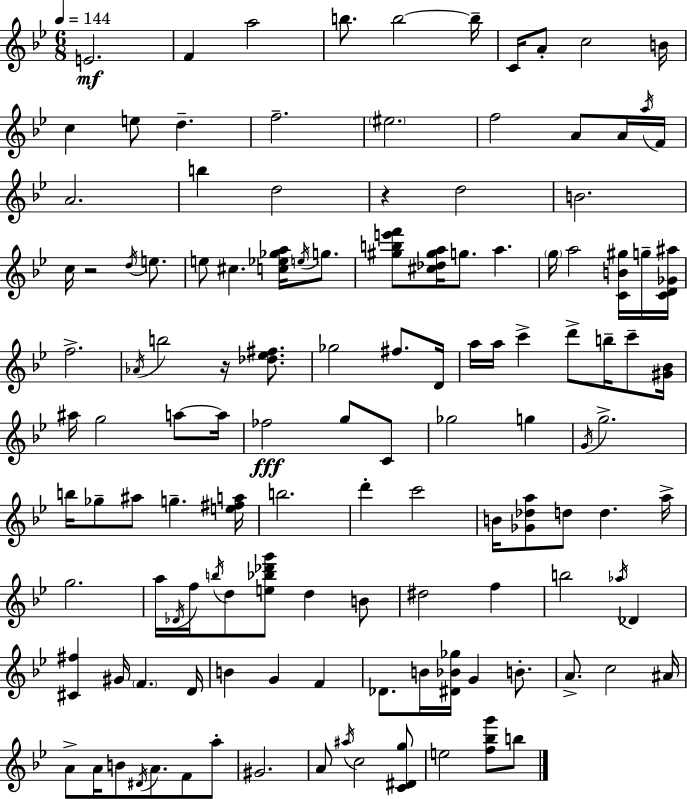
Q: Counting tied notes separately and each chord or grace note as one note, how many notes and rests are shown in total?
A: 127